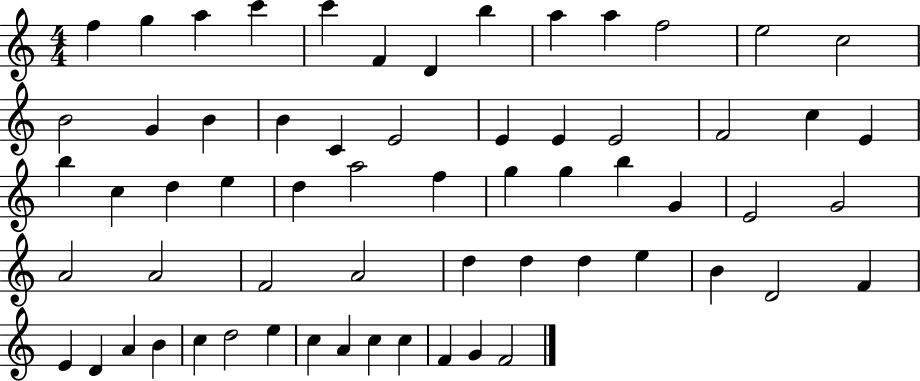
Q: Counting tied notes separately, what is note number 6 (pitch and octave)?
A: F4